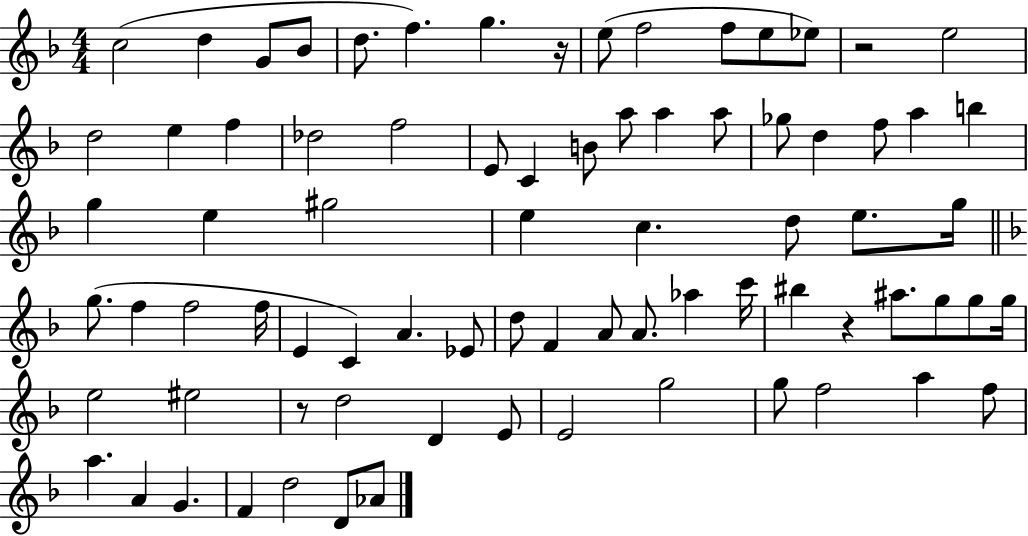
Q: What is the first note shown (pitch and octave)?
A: C5